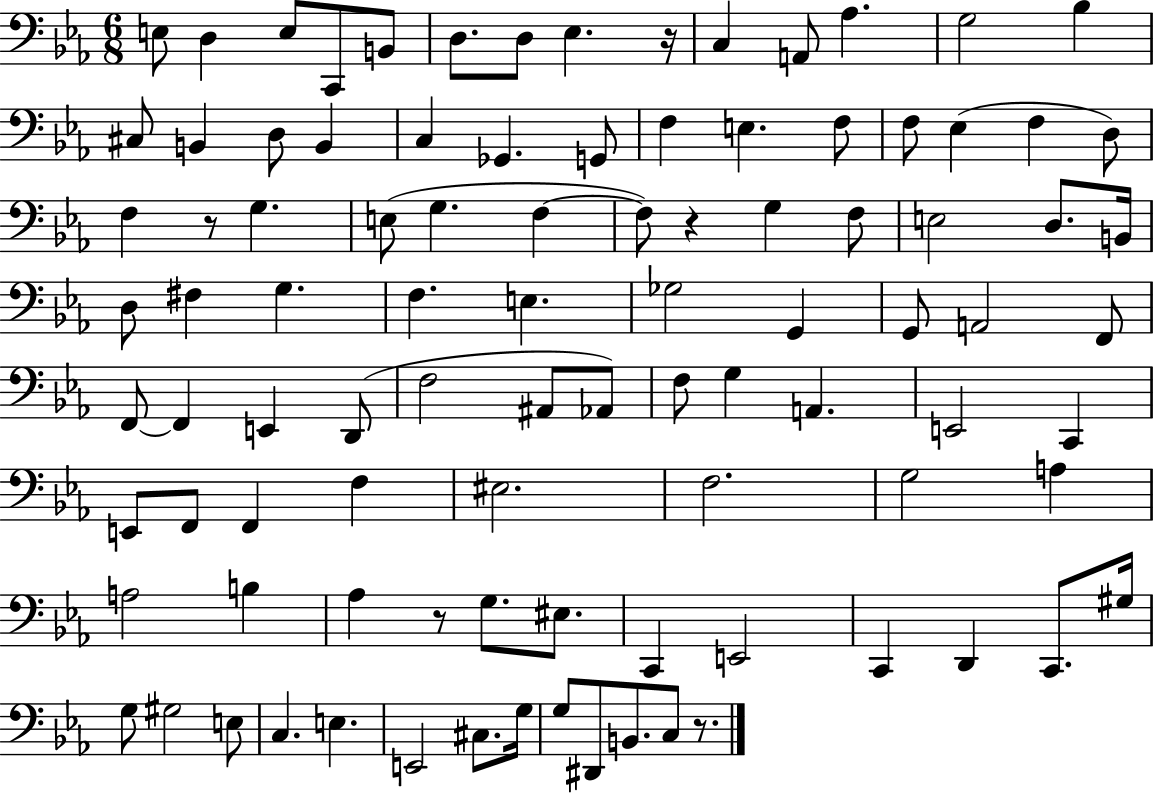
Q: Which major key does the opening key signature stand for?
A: Eb major